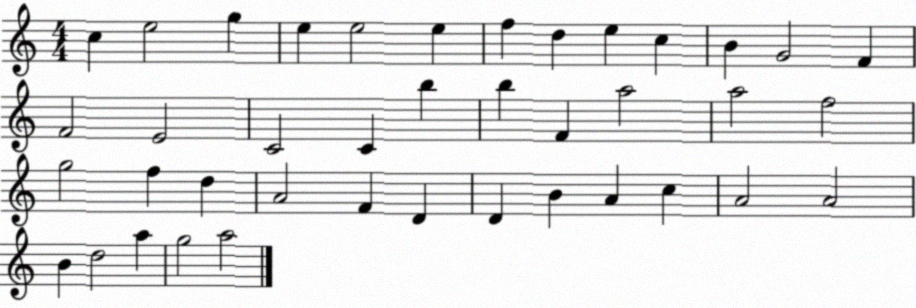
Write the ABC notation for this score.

X:1
T:
M:4/4
L:1/8
K:C
c2 e4 g2 | e2 e4 e2 | f2 d2 e2 c2 | B2 G4 F2 |
F4 E4 | C4 C2 b2 | b2 F2 a4 | a4 f4 |
g4 f2 d2 | A4 F2 D2 | D2 B2 A2 c2 | A4 A4 |
B2 d4 a2 | g4 a4 |]